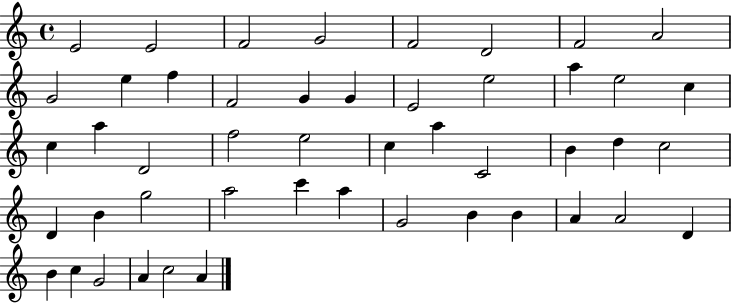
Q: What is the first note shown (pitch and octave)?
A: E4